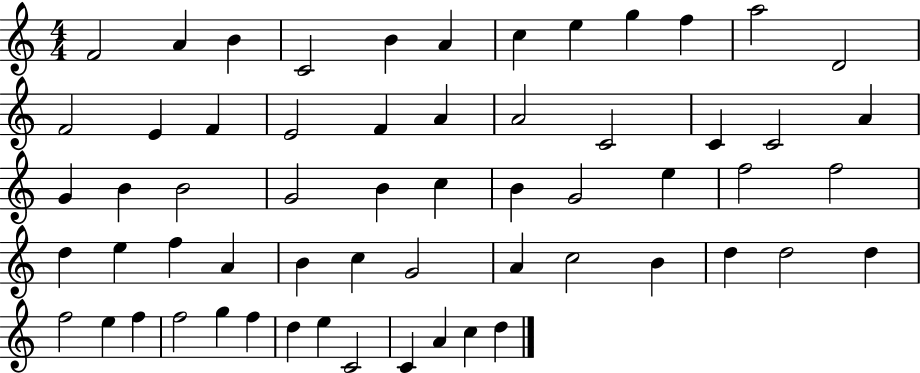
X:1
T:
M:4/4
L:1/8
K:C
F4 A2 B2 | C4 B2 A2 | c2 e2 g2 f2 | a4 D4 |
F4 E2 F2 | E4 F2 A2 | A4 C4 | C2 C4 A2 |
G2 B2 B4 | G4 B2 c2 | B2 G4 e2 | f4 f4 |
d2 e2 f2 A2 | B2 c2 G4 | A2 c4 B2 | d2 d4 d2 |
f4 e2 f2 | f4 g2 f2 | d2 e2 C4 | C2 A2 c2 d2 |]